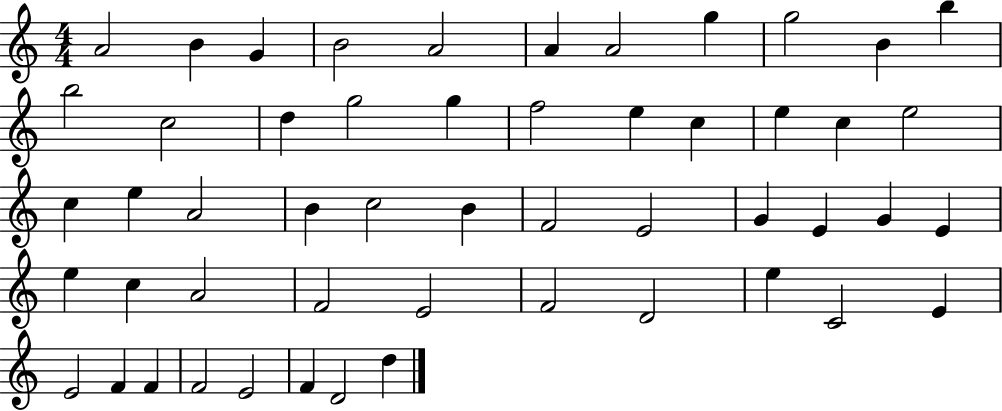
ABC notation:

X:1
T:
M:4/4
L:1/8
K:C
A4 B2 G2 | B4 A4 | A2 A4 g2 | g4 B2 b2 |
b4 c4 | d2 g4 g2 | f4 e2 c2 | e2 c2 e4 |
c2 e2 A4 | B2 c4 B2 | F4 E4 | G2 E2 G2 E2 |
e2 c2 A4 | F4 E4 | F4 D4 | e2 C4 E2 |
E4 F2 F2 | F4 E4 | F2 D4 d2 |]